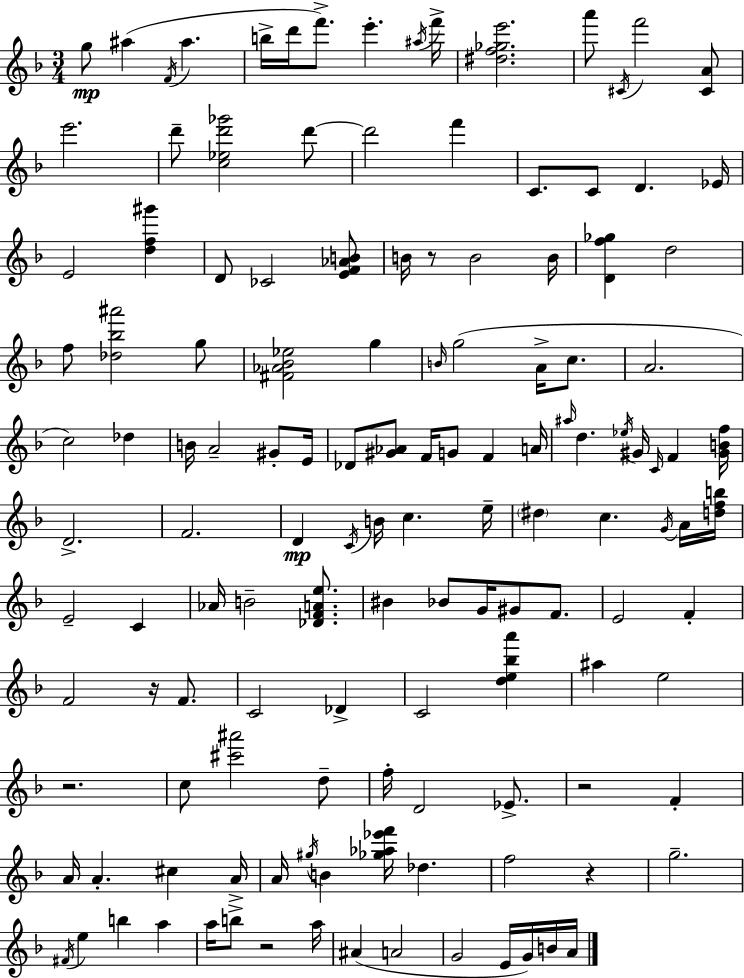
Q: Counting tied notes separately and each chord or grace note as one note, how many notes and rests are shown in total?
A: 134